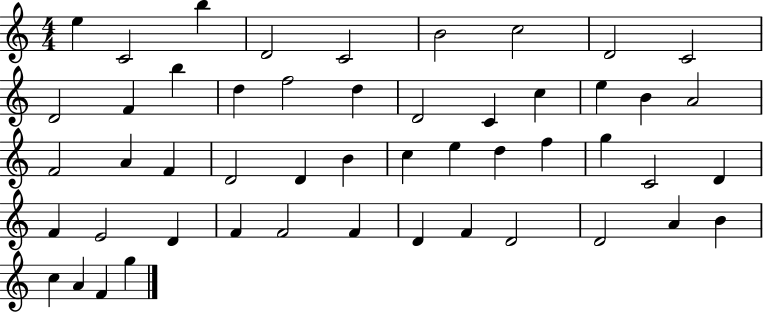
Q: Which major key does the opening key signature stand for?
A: C major